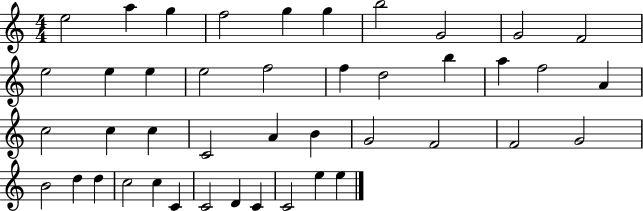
X:1
T:
M:4/4
L:1/8
K:C
e4 a2 g2 | f4 g2 g2 | b4 G4 | G4 F4 |
e4 e2 e2 | e4 f4 | f2 d4 b2 | a2 f4 A2 |
c4 c2 c2 | C4 A2 B2 | G4 F4 | F4 G4 |
B4 d2 d2 | c4 c2 C2 | C4 D2 C2 | C4 e2 e2 |]